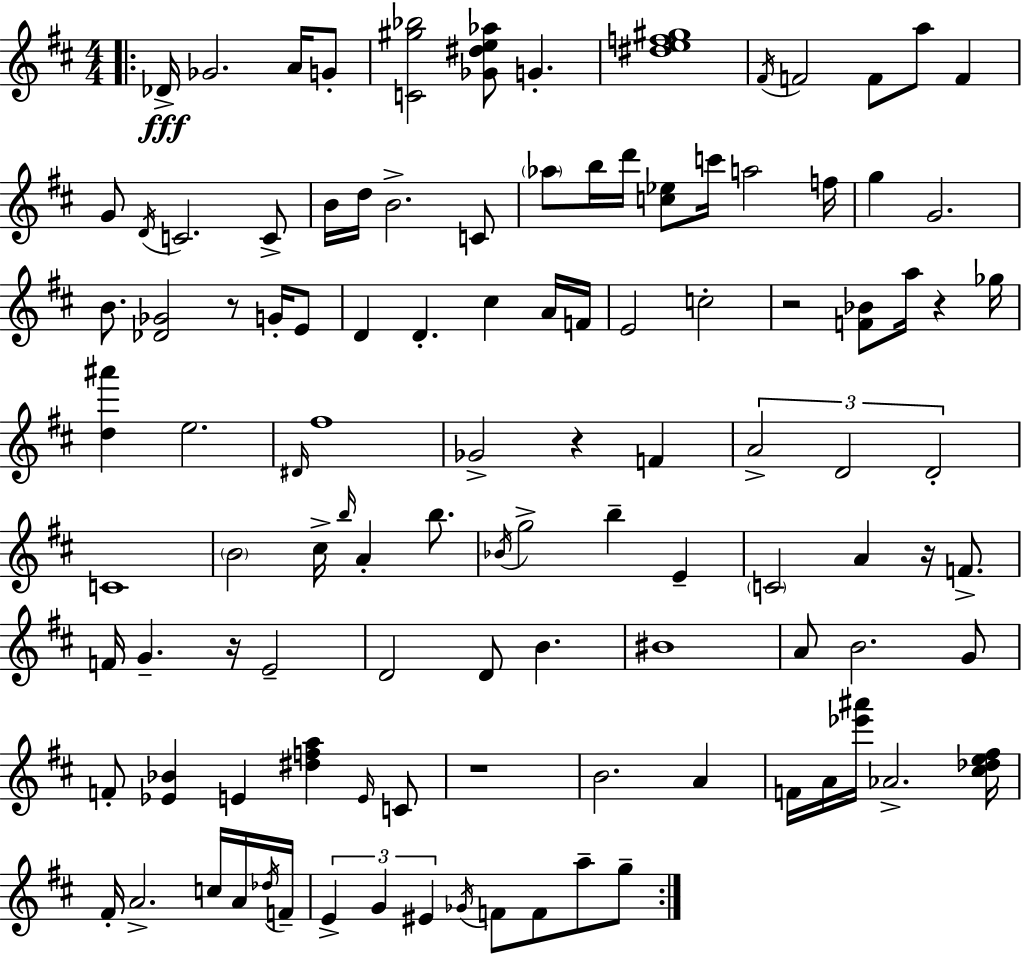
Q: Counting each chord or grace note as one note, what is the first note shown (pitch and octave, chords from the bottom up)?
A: Db4